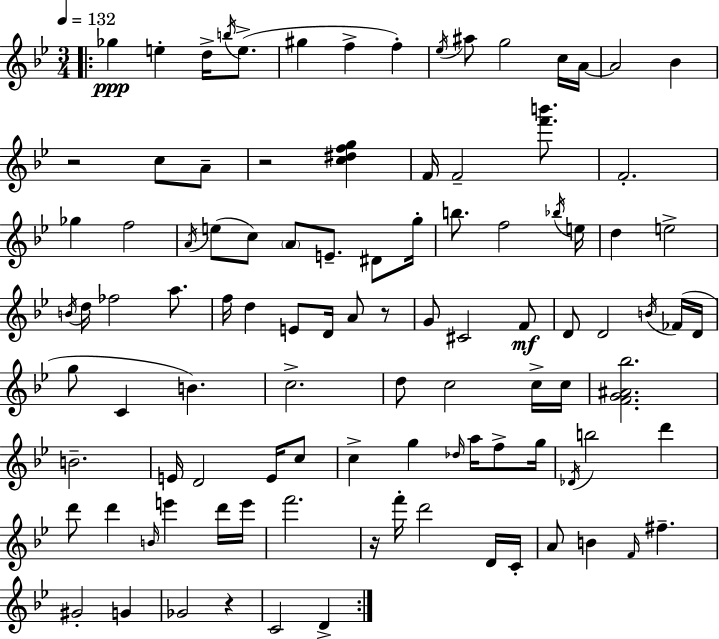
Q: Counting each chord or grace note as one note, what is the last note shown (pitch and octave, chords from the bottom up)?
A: D4